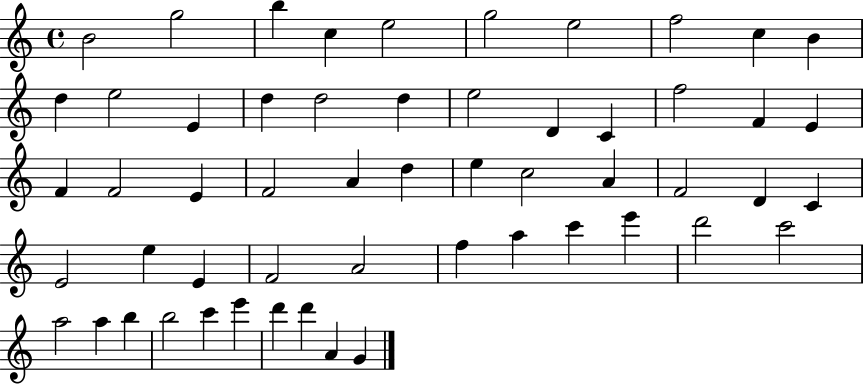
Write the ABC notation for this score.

X:1
T:
M:C
L:1/8
K:C
B4 g4 | b2 c2 e4 | g4 e4 | f4 c2 B2 |
d2 e4 E2 | d2 d4 d2 | e4 D2 C2 | f4 F2 E2 |
F2 F4 E2 | F4 A2 d2 | e2 c4 A2 | F4 D2 C2 |
E4 e2 E2 | F4 A4 | f2 a2 c'2 e'2 | d'4 c'4 |
a4 a2 b2 | b4 c'2 e'2 | d'2 d'2 A2 G2 |]